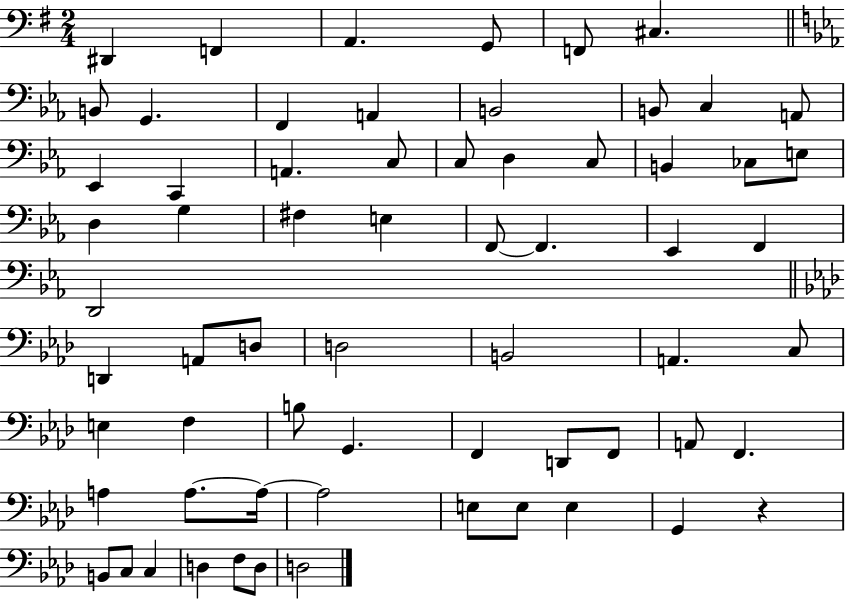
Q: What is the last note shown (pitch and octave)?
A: D3